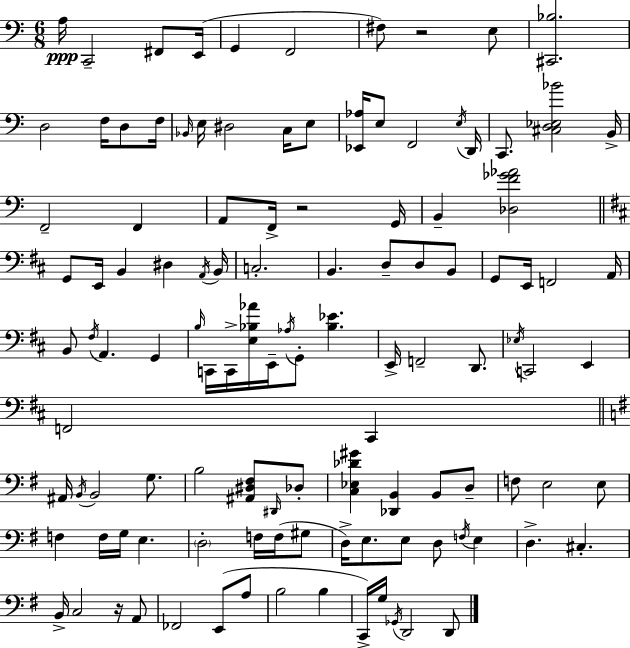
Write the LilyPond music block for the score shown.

{
  \clef bass
  \numericTimeSignature
  \time 6/8
  \key c \major
  a16\ppp c,2-- fis,8 e,16( | g,4 f,2 | fis8) r2 e8 | <cis, bes>2. | \break d2 f16 d8 f16 | \grace { bes,16 } e16 dis2 c16 e8 | <ees, aes>16 e8 f,2 \acciaccatura { e16 } d,16 | c,8. <cis d ees bes'>2 b,16-> | \break f,2-- f,4 | a,8 f,16-> r2 g,16 | b,4-- <des f' ges' aes'>2 | \bar "||" \break \key d \major g,8 e,16 b,4 dis4 \acciaccatura { a,16 } b,16 | c2.-. | b,4. d8-- d8 b,8 | g,8 e,16 f,2 a,16 | \break b,8 \acciaccatura { fis16 } a,4. g,4 | \grace { b16 } c,16 c,16-> <e bes aes'>16 e,16-- \acciaccatura { aes16 } g,8-. <bes ees'>4. | e,16-> f,2-- d,8. | \acciaccatura { ees16 } c,2 e,4 | \break f,2 cis,4 | \bar "||" \break \key g \major ais,16 \acciaccatura { b,16 } b,2 g8. | b2 <ais, dis fis>8 \grace { dis,16 } des8-. | <c ees des' gis'>4 <des, b,>4 b,8 d8-- | f8 e2 e8 | \break f4 f16 g16 e4. | \parenthesize d2-. f16 f16( gis8 | d16->) e8. e8 d8 \acciaccatura { f16 } e4 | d4.-> cis4.-. | \break b,16-> c2 r16 a,8 | fes,2 e,8( a8 | b2 b4 | c,16->) g16 \acciaccatura { ges,16 } d,2 d,8 | \break \bar "|."
}